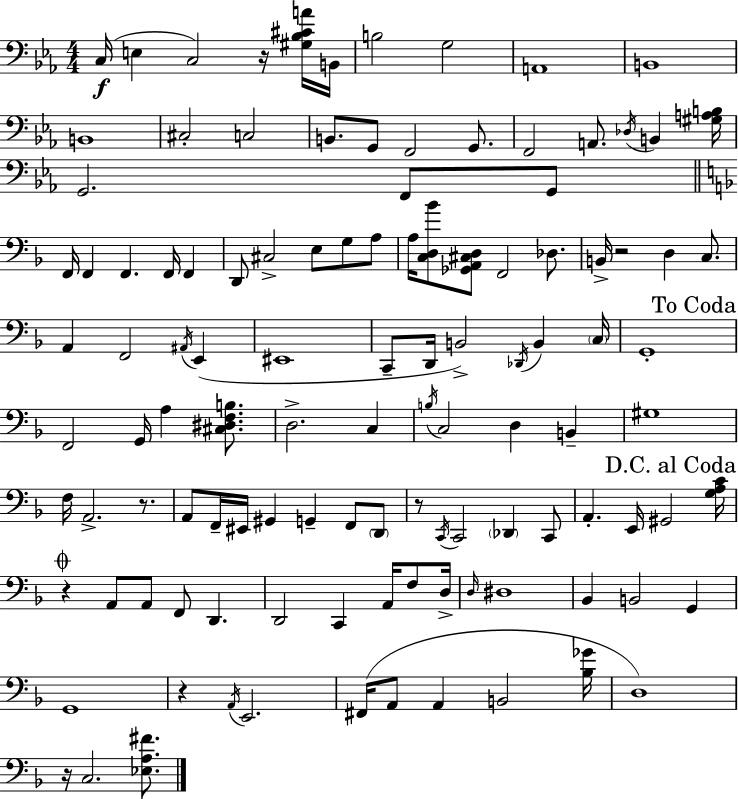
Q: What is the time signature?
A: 4/4